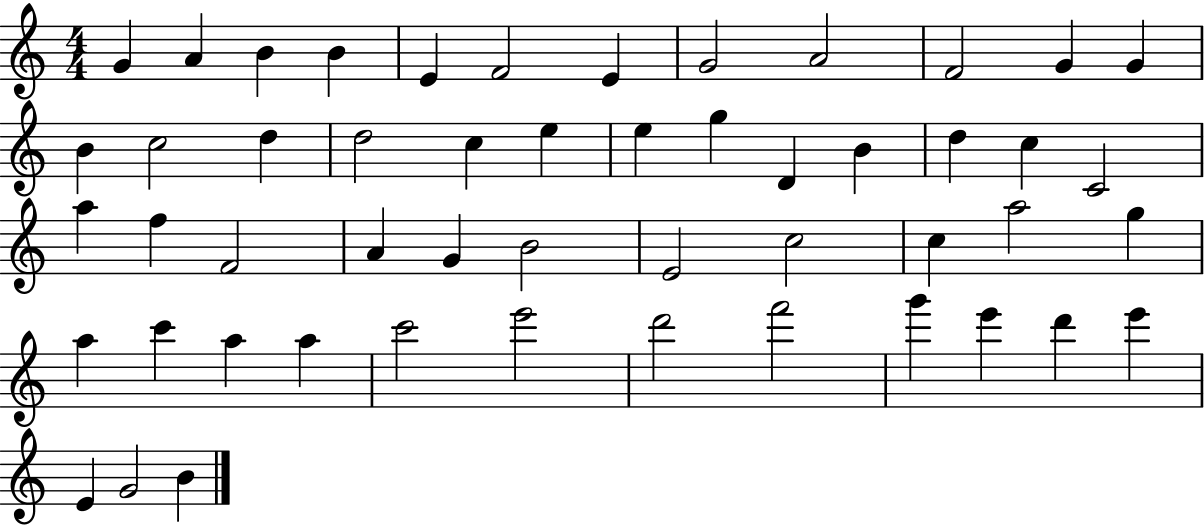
X:1
T:
M:4/4
L:1/8
K:C
G2 A2 B2 B2 | E2 F4 E2 | G4 A4 | F4 G2 G2 |
B2 c4 d2 | d4 c2 e2 | e2 g2 D2 B2 | d2 c2 C4 |
a2 f2 F4 | A2 G2 B4 | E4 c4 | c2 a4 g2 |
a2 c'2 a2 a2 | c'4 e'4 | d'4 f'4 | g'2 e'2 d'2 e'2 |
E2 G4 B2 |]